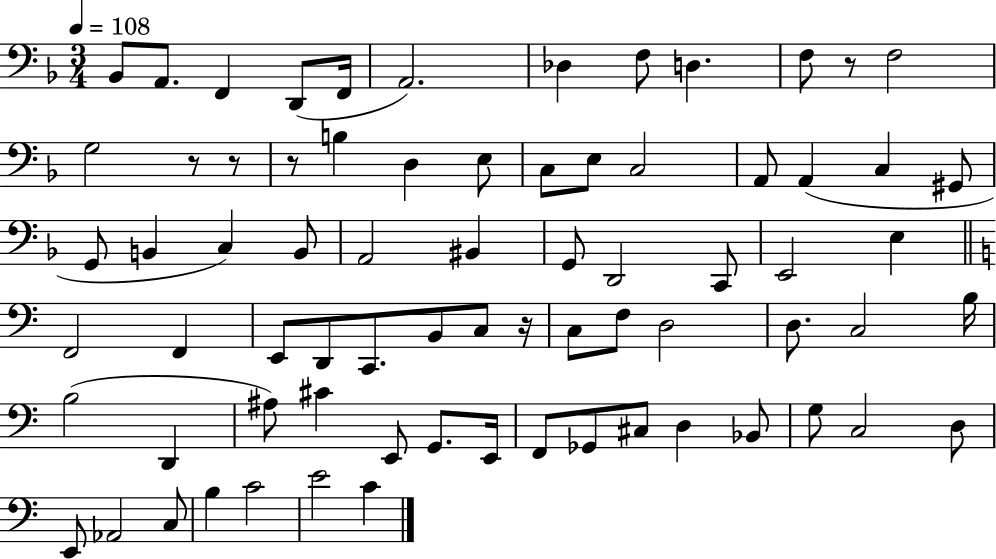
X:1
T:
M:3/4
L:1/8
Q:1/4=108
K:F clef=bass
B,, A,,3/2 F,,2 (D,, F,,/2 | A,,6) | _D,2 F, =D,3 | F, z F,4 |
G,4 z z | z =B,2 D,2 E, | C, E, C,4 | A,, (A,,2 C,2 ^G,, |
G,, =B,,2 C,2) =B,, | A,,4 ^B,,2 | G,, D,,4 C,, | E,,4 E,2 ||
K:C clef=bass
F,,4 F,,2 | E,, D,, C,,3/2 B,, C, z/2 | C, F, D,4 | D,3/2 C,4 B,/2 |
(B,4 D,,2 | ^A,) ^C2 E,, G,,3/2 E,,/2 | F,, _G,, ^C, D,2 _B,, | G, C,4 D, |
E,, _A,,4 C, | B,2 C4 | E4 C2 |]